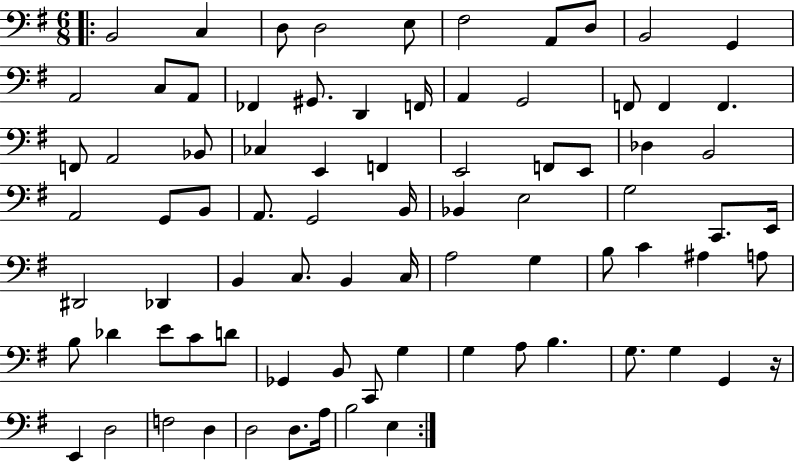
{
  \clef bass
  \numericTimeSignature
  \time 6/8
  \key g \major
  \repeat volta 2 { \bar ".|:" b,2 c4 | d8 d2 e8 | fis2 a,8 d8 | b,2 g,4 | \break a,2 c8 a,8 | fes,4 gis,8. d,4 f,16 | a,4 g,2 | f,8 f,4 f,4. | \break f,8 a,2 bes,8 | ces4 e,4 f,4 | e,2 f,8 e,8 | des4 b,2 | \break a,2 g,8 b,8 | a,8. g,2 b,16 | bes,4 e2 | g2 c,8. e,16 | \break dis,2 des,4 | b,4 c8. b,4 c16 | a2 g4 | b8 c'4 ais4 a8 | \break b8 des'4 e'8 c'8 d'8 | ges,4 b,8 c,8 g4 | g4 a8 b4. | g8. g4 g,4 r16 | \break e,4 d2 | f2 d4 | d2 d8. a16 | b2 e4 | \break }
}